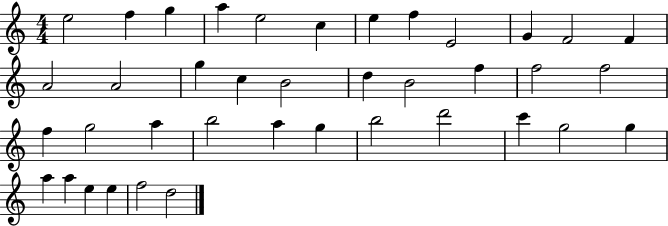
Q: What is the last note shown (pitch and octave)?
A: D5